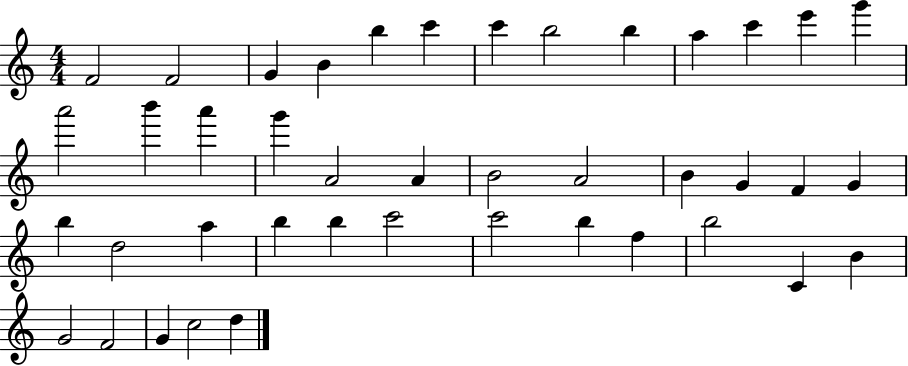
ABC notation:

X:1
T:
M:4/4
L:1/8
K:C
F4 F4 | G2 B2 b2 c'2 | c'2 b4 b2 | a2 c'2 e'2 g'2 |
a'4 b'2 a'2 | g'2 A4 A2 | B4 A4 | B2 G2 F2 G2 |
b2 d4 a2 | b2 b2 c'4 | c'4 b2 f2 | b4 C2 B2 |
G4 F4 | G2 c4 d2 |]